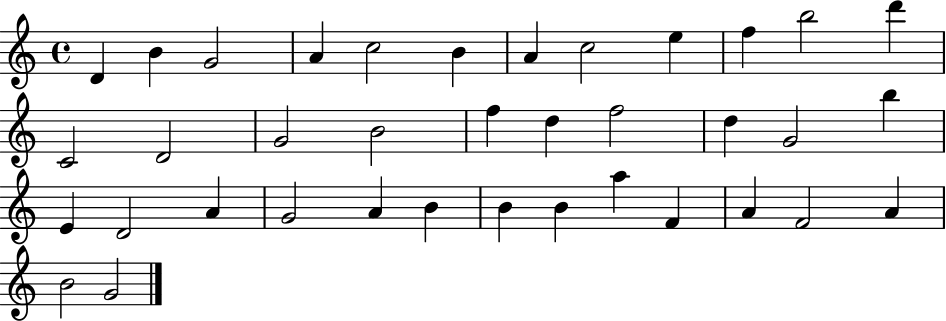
D4/q B4/q G4/h A4/q C5/h B4/q A4/q C5/h E5/q F5/q B5/h D6/q C4/h D4/h G4/h B4/h F5/q D5/q F5/h D5/q G4/h B5/q E4/q D4/h A4/q G4/h A4/q B4/q B4/q B4/q A5/q F4/q A4/q F4/h A4/q B4/h G4/h